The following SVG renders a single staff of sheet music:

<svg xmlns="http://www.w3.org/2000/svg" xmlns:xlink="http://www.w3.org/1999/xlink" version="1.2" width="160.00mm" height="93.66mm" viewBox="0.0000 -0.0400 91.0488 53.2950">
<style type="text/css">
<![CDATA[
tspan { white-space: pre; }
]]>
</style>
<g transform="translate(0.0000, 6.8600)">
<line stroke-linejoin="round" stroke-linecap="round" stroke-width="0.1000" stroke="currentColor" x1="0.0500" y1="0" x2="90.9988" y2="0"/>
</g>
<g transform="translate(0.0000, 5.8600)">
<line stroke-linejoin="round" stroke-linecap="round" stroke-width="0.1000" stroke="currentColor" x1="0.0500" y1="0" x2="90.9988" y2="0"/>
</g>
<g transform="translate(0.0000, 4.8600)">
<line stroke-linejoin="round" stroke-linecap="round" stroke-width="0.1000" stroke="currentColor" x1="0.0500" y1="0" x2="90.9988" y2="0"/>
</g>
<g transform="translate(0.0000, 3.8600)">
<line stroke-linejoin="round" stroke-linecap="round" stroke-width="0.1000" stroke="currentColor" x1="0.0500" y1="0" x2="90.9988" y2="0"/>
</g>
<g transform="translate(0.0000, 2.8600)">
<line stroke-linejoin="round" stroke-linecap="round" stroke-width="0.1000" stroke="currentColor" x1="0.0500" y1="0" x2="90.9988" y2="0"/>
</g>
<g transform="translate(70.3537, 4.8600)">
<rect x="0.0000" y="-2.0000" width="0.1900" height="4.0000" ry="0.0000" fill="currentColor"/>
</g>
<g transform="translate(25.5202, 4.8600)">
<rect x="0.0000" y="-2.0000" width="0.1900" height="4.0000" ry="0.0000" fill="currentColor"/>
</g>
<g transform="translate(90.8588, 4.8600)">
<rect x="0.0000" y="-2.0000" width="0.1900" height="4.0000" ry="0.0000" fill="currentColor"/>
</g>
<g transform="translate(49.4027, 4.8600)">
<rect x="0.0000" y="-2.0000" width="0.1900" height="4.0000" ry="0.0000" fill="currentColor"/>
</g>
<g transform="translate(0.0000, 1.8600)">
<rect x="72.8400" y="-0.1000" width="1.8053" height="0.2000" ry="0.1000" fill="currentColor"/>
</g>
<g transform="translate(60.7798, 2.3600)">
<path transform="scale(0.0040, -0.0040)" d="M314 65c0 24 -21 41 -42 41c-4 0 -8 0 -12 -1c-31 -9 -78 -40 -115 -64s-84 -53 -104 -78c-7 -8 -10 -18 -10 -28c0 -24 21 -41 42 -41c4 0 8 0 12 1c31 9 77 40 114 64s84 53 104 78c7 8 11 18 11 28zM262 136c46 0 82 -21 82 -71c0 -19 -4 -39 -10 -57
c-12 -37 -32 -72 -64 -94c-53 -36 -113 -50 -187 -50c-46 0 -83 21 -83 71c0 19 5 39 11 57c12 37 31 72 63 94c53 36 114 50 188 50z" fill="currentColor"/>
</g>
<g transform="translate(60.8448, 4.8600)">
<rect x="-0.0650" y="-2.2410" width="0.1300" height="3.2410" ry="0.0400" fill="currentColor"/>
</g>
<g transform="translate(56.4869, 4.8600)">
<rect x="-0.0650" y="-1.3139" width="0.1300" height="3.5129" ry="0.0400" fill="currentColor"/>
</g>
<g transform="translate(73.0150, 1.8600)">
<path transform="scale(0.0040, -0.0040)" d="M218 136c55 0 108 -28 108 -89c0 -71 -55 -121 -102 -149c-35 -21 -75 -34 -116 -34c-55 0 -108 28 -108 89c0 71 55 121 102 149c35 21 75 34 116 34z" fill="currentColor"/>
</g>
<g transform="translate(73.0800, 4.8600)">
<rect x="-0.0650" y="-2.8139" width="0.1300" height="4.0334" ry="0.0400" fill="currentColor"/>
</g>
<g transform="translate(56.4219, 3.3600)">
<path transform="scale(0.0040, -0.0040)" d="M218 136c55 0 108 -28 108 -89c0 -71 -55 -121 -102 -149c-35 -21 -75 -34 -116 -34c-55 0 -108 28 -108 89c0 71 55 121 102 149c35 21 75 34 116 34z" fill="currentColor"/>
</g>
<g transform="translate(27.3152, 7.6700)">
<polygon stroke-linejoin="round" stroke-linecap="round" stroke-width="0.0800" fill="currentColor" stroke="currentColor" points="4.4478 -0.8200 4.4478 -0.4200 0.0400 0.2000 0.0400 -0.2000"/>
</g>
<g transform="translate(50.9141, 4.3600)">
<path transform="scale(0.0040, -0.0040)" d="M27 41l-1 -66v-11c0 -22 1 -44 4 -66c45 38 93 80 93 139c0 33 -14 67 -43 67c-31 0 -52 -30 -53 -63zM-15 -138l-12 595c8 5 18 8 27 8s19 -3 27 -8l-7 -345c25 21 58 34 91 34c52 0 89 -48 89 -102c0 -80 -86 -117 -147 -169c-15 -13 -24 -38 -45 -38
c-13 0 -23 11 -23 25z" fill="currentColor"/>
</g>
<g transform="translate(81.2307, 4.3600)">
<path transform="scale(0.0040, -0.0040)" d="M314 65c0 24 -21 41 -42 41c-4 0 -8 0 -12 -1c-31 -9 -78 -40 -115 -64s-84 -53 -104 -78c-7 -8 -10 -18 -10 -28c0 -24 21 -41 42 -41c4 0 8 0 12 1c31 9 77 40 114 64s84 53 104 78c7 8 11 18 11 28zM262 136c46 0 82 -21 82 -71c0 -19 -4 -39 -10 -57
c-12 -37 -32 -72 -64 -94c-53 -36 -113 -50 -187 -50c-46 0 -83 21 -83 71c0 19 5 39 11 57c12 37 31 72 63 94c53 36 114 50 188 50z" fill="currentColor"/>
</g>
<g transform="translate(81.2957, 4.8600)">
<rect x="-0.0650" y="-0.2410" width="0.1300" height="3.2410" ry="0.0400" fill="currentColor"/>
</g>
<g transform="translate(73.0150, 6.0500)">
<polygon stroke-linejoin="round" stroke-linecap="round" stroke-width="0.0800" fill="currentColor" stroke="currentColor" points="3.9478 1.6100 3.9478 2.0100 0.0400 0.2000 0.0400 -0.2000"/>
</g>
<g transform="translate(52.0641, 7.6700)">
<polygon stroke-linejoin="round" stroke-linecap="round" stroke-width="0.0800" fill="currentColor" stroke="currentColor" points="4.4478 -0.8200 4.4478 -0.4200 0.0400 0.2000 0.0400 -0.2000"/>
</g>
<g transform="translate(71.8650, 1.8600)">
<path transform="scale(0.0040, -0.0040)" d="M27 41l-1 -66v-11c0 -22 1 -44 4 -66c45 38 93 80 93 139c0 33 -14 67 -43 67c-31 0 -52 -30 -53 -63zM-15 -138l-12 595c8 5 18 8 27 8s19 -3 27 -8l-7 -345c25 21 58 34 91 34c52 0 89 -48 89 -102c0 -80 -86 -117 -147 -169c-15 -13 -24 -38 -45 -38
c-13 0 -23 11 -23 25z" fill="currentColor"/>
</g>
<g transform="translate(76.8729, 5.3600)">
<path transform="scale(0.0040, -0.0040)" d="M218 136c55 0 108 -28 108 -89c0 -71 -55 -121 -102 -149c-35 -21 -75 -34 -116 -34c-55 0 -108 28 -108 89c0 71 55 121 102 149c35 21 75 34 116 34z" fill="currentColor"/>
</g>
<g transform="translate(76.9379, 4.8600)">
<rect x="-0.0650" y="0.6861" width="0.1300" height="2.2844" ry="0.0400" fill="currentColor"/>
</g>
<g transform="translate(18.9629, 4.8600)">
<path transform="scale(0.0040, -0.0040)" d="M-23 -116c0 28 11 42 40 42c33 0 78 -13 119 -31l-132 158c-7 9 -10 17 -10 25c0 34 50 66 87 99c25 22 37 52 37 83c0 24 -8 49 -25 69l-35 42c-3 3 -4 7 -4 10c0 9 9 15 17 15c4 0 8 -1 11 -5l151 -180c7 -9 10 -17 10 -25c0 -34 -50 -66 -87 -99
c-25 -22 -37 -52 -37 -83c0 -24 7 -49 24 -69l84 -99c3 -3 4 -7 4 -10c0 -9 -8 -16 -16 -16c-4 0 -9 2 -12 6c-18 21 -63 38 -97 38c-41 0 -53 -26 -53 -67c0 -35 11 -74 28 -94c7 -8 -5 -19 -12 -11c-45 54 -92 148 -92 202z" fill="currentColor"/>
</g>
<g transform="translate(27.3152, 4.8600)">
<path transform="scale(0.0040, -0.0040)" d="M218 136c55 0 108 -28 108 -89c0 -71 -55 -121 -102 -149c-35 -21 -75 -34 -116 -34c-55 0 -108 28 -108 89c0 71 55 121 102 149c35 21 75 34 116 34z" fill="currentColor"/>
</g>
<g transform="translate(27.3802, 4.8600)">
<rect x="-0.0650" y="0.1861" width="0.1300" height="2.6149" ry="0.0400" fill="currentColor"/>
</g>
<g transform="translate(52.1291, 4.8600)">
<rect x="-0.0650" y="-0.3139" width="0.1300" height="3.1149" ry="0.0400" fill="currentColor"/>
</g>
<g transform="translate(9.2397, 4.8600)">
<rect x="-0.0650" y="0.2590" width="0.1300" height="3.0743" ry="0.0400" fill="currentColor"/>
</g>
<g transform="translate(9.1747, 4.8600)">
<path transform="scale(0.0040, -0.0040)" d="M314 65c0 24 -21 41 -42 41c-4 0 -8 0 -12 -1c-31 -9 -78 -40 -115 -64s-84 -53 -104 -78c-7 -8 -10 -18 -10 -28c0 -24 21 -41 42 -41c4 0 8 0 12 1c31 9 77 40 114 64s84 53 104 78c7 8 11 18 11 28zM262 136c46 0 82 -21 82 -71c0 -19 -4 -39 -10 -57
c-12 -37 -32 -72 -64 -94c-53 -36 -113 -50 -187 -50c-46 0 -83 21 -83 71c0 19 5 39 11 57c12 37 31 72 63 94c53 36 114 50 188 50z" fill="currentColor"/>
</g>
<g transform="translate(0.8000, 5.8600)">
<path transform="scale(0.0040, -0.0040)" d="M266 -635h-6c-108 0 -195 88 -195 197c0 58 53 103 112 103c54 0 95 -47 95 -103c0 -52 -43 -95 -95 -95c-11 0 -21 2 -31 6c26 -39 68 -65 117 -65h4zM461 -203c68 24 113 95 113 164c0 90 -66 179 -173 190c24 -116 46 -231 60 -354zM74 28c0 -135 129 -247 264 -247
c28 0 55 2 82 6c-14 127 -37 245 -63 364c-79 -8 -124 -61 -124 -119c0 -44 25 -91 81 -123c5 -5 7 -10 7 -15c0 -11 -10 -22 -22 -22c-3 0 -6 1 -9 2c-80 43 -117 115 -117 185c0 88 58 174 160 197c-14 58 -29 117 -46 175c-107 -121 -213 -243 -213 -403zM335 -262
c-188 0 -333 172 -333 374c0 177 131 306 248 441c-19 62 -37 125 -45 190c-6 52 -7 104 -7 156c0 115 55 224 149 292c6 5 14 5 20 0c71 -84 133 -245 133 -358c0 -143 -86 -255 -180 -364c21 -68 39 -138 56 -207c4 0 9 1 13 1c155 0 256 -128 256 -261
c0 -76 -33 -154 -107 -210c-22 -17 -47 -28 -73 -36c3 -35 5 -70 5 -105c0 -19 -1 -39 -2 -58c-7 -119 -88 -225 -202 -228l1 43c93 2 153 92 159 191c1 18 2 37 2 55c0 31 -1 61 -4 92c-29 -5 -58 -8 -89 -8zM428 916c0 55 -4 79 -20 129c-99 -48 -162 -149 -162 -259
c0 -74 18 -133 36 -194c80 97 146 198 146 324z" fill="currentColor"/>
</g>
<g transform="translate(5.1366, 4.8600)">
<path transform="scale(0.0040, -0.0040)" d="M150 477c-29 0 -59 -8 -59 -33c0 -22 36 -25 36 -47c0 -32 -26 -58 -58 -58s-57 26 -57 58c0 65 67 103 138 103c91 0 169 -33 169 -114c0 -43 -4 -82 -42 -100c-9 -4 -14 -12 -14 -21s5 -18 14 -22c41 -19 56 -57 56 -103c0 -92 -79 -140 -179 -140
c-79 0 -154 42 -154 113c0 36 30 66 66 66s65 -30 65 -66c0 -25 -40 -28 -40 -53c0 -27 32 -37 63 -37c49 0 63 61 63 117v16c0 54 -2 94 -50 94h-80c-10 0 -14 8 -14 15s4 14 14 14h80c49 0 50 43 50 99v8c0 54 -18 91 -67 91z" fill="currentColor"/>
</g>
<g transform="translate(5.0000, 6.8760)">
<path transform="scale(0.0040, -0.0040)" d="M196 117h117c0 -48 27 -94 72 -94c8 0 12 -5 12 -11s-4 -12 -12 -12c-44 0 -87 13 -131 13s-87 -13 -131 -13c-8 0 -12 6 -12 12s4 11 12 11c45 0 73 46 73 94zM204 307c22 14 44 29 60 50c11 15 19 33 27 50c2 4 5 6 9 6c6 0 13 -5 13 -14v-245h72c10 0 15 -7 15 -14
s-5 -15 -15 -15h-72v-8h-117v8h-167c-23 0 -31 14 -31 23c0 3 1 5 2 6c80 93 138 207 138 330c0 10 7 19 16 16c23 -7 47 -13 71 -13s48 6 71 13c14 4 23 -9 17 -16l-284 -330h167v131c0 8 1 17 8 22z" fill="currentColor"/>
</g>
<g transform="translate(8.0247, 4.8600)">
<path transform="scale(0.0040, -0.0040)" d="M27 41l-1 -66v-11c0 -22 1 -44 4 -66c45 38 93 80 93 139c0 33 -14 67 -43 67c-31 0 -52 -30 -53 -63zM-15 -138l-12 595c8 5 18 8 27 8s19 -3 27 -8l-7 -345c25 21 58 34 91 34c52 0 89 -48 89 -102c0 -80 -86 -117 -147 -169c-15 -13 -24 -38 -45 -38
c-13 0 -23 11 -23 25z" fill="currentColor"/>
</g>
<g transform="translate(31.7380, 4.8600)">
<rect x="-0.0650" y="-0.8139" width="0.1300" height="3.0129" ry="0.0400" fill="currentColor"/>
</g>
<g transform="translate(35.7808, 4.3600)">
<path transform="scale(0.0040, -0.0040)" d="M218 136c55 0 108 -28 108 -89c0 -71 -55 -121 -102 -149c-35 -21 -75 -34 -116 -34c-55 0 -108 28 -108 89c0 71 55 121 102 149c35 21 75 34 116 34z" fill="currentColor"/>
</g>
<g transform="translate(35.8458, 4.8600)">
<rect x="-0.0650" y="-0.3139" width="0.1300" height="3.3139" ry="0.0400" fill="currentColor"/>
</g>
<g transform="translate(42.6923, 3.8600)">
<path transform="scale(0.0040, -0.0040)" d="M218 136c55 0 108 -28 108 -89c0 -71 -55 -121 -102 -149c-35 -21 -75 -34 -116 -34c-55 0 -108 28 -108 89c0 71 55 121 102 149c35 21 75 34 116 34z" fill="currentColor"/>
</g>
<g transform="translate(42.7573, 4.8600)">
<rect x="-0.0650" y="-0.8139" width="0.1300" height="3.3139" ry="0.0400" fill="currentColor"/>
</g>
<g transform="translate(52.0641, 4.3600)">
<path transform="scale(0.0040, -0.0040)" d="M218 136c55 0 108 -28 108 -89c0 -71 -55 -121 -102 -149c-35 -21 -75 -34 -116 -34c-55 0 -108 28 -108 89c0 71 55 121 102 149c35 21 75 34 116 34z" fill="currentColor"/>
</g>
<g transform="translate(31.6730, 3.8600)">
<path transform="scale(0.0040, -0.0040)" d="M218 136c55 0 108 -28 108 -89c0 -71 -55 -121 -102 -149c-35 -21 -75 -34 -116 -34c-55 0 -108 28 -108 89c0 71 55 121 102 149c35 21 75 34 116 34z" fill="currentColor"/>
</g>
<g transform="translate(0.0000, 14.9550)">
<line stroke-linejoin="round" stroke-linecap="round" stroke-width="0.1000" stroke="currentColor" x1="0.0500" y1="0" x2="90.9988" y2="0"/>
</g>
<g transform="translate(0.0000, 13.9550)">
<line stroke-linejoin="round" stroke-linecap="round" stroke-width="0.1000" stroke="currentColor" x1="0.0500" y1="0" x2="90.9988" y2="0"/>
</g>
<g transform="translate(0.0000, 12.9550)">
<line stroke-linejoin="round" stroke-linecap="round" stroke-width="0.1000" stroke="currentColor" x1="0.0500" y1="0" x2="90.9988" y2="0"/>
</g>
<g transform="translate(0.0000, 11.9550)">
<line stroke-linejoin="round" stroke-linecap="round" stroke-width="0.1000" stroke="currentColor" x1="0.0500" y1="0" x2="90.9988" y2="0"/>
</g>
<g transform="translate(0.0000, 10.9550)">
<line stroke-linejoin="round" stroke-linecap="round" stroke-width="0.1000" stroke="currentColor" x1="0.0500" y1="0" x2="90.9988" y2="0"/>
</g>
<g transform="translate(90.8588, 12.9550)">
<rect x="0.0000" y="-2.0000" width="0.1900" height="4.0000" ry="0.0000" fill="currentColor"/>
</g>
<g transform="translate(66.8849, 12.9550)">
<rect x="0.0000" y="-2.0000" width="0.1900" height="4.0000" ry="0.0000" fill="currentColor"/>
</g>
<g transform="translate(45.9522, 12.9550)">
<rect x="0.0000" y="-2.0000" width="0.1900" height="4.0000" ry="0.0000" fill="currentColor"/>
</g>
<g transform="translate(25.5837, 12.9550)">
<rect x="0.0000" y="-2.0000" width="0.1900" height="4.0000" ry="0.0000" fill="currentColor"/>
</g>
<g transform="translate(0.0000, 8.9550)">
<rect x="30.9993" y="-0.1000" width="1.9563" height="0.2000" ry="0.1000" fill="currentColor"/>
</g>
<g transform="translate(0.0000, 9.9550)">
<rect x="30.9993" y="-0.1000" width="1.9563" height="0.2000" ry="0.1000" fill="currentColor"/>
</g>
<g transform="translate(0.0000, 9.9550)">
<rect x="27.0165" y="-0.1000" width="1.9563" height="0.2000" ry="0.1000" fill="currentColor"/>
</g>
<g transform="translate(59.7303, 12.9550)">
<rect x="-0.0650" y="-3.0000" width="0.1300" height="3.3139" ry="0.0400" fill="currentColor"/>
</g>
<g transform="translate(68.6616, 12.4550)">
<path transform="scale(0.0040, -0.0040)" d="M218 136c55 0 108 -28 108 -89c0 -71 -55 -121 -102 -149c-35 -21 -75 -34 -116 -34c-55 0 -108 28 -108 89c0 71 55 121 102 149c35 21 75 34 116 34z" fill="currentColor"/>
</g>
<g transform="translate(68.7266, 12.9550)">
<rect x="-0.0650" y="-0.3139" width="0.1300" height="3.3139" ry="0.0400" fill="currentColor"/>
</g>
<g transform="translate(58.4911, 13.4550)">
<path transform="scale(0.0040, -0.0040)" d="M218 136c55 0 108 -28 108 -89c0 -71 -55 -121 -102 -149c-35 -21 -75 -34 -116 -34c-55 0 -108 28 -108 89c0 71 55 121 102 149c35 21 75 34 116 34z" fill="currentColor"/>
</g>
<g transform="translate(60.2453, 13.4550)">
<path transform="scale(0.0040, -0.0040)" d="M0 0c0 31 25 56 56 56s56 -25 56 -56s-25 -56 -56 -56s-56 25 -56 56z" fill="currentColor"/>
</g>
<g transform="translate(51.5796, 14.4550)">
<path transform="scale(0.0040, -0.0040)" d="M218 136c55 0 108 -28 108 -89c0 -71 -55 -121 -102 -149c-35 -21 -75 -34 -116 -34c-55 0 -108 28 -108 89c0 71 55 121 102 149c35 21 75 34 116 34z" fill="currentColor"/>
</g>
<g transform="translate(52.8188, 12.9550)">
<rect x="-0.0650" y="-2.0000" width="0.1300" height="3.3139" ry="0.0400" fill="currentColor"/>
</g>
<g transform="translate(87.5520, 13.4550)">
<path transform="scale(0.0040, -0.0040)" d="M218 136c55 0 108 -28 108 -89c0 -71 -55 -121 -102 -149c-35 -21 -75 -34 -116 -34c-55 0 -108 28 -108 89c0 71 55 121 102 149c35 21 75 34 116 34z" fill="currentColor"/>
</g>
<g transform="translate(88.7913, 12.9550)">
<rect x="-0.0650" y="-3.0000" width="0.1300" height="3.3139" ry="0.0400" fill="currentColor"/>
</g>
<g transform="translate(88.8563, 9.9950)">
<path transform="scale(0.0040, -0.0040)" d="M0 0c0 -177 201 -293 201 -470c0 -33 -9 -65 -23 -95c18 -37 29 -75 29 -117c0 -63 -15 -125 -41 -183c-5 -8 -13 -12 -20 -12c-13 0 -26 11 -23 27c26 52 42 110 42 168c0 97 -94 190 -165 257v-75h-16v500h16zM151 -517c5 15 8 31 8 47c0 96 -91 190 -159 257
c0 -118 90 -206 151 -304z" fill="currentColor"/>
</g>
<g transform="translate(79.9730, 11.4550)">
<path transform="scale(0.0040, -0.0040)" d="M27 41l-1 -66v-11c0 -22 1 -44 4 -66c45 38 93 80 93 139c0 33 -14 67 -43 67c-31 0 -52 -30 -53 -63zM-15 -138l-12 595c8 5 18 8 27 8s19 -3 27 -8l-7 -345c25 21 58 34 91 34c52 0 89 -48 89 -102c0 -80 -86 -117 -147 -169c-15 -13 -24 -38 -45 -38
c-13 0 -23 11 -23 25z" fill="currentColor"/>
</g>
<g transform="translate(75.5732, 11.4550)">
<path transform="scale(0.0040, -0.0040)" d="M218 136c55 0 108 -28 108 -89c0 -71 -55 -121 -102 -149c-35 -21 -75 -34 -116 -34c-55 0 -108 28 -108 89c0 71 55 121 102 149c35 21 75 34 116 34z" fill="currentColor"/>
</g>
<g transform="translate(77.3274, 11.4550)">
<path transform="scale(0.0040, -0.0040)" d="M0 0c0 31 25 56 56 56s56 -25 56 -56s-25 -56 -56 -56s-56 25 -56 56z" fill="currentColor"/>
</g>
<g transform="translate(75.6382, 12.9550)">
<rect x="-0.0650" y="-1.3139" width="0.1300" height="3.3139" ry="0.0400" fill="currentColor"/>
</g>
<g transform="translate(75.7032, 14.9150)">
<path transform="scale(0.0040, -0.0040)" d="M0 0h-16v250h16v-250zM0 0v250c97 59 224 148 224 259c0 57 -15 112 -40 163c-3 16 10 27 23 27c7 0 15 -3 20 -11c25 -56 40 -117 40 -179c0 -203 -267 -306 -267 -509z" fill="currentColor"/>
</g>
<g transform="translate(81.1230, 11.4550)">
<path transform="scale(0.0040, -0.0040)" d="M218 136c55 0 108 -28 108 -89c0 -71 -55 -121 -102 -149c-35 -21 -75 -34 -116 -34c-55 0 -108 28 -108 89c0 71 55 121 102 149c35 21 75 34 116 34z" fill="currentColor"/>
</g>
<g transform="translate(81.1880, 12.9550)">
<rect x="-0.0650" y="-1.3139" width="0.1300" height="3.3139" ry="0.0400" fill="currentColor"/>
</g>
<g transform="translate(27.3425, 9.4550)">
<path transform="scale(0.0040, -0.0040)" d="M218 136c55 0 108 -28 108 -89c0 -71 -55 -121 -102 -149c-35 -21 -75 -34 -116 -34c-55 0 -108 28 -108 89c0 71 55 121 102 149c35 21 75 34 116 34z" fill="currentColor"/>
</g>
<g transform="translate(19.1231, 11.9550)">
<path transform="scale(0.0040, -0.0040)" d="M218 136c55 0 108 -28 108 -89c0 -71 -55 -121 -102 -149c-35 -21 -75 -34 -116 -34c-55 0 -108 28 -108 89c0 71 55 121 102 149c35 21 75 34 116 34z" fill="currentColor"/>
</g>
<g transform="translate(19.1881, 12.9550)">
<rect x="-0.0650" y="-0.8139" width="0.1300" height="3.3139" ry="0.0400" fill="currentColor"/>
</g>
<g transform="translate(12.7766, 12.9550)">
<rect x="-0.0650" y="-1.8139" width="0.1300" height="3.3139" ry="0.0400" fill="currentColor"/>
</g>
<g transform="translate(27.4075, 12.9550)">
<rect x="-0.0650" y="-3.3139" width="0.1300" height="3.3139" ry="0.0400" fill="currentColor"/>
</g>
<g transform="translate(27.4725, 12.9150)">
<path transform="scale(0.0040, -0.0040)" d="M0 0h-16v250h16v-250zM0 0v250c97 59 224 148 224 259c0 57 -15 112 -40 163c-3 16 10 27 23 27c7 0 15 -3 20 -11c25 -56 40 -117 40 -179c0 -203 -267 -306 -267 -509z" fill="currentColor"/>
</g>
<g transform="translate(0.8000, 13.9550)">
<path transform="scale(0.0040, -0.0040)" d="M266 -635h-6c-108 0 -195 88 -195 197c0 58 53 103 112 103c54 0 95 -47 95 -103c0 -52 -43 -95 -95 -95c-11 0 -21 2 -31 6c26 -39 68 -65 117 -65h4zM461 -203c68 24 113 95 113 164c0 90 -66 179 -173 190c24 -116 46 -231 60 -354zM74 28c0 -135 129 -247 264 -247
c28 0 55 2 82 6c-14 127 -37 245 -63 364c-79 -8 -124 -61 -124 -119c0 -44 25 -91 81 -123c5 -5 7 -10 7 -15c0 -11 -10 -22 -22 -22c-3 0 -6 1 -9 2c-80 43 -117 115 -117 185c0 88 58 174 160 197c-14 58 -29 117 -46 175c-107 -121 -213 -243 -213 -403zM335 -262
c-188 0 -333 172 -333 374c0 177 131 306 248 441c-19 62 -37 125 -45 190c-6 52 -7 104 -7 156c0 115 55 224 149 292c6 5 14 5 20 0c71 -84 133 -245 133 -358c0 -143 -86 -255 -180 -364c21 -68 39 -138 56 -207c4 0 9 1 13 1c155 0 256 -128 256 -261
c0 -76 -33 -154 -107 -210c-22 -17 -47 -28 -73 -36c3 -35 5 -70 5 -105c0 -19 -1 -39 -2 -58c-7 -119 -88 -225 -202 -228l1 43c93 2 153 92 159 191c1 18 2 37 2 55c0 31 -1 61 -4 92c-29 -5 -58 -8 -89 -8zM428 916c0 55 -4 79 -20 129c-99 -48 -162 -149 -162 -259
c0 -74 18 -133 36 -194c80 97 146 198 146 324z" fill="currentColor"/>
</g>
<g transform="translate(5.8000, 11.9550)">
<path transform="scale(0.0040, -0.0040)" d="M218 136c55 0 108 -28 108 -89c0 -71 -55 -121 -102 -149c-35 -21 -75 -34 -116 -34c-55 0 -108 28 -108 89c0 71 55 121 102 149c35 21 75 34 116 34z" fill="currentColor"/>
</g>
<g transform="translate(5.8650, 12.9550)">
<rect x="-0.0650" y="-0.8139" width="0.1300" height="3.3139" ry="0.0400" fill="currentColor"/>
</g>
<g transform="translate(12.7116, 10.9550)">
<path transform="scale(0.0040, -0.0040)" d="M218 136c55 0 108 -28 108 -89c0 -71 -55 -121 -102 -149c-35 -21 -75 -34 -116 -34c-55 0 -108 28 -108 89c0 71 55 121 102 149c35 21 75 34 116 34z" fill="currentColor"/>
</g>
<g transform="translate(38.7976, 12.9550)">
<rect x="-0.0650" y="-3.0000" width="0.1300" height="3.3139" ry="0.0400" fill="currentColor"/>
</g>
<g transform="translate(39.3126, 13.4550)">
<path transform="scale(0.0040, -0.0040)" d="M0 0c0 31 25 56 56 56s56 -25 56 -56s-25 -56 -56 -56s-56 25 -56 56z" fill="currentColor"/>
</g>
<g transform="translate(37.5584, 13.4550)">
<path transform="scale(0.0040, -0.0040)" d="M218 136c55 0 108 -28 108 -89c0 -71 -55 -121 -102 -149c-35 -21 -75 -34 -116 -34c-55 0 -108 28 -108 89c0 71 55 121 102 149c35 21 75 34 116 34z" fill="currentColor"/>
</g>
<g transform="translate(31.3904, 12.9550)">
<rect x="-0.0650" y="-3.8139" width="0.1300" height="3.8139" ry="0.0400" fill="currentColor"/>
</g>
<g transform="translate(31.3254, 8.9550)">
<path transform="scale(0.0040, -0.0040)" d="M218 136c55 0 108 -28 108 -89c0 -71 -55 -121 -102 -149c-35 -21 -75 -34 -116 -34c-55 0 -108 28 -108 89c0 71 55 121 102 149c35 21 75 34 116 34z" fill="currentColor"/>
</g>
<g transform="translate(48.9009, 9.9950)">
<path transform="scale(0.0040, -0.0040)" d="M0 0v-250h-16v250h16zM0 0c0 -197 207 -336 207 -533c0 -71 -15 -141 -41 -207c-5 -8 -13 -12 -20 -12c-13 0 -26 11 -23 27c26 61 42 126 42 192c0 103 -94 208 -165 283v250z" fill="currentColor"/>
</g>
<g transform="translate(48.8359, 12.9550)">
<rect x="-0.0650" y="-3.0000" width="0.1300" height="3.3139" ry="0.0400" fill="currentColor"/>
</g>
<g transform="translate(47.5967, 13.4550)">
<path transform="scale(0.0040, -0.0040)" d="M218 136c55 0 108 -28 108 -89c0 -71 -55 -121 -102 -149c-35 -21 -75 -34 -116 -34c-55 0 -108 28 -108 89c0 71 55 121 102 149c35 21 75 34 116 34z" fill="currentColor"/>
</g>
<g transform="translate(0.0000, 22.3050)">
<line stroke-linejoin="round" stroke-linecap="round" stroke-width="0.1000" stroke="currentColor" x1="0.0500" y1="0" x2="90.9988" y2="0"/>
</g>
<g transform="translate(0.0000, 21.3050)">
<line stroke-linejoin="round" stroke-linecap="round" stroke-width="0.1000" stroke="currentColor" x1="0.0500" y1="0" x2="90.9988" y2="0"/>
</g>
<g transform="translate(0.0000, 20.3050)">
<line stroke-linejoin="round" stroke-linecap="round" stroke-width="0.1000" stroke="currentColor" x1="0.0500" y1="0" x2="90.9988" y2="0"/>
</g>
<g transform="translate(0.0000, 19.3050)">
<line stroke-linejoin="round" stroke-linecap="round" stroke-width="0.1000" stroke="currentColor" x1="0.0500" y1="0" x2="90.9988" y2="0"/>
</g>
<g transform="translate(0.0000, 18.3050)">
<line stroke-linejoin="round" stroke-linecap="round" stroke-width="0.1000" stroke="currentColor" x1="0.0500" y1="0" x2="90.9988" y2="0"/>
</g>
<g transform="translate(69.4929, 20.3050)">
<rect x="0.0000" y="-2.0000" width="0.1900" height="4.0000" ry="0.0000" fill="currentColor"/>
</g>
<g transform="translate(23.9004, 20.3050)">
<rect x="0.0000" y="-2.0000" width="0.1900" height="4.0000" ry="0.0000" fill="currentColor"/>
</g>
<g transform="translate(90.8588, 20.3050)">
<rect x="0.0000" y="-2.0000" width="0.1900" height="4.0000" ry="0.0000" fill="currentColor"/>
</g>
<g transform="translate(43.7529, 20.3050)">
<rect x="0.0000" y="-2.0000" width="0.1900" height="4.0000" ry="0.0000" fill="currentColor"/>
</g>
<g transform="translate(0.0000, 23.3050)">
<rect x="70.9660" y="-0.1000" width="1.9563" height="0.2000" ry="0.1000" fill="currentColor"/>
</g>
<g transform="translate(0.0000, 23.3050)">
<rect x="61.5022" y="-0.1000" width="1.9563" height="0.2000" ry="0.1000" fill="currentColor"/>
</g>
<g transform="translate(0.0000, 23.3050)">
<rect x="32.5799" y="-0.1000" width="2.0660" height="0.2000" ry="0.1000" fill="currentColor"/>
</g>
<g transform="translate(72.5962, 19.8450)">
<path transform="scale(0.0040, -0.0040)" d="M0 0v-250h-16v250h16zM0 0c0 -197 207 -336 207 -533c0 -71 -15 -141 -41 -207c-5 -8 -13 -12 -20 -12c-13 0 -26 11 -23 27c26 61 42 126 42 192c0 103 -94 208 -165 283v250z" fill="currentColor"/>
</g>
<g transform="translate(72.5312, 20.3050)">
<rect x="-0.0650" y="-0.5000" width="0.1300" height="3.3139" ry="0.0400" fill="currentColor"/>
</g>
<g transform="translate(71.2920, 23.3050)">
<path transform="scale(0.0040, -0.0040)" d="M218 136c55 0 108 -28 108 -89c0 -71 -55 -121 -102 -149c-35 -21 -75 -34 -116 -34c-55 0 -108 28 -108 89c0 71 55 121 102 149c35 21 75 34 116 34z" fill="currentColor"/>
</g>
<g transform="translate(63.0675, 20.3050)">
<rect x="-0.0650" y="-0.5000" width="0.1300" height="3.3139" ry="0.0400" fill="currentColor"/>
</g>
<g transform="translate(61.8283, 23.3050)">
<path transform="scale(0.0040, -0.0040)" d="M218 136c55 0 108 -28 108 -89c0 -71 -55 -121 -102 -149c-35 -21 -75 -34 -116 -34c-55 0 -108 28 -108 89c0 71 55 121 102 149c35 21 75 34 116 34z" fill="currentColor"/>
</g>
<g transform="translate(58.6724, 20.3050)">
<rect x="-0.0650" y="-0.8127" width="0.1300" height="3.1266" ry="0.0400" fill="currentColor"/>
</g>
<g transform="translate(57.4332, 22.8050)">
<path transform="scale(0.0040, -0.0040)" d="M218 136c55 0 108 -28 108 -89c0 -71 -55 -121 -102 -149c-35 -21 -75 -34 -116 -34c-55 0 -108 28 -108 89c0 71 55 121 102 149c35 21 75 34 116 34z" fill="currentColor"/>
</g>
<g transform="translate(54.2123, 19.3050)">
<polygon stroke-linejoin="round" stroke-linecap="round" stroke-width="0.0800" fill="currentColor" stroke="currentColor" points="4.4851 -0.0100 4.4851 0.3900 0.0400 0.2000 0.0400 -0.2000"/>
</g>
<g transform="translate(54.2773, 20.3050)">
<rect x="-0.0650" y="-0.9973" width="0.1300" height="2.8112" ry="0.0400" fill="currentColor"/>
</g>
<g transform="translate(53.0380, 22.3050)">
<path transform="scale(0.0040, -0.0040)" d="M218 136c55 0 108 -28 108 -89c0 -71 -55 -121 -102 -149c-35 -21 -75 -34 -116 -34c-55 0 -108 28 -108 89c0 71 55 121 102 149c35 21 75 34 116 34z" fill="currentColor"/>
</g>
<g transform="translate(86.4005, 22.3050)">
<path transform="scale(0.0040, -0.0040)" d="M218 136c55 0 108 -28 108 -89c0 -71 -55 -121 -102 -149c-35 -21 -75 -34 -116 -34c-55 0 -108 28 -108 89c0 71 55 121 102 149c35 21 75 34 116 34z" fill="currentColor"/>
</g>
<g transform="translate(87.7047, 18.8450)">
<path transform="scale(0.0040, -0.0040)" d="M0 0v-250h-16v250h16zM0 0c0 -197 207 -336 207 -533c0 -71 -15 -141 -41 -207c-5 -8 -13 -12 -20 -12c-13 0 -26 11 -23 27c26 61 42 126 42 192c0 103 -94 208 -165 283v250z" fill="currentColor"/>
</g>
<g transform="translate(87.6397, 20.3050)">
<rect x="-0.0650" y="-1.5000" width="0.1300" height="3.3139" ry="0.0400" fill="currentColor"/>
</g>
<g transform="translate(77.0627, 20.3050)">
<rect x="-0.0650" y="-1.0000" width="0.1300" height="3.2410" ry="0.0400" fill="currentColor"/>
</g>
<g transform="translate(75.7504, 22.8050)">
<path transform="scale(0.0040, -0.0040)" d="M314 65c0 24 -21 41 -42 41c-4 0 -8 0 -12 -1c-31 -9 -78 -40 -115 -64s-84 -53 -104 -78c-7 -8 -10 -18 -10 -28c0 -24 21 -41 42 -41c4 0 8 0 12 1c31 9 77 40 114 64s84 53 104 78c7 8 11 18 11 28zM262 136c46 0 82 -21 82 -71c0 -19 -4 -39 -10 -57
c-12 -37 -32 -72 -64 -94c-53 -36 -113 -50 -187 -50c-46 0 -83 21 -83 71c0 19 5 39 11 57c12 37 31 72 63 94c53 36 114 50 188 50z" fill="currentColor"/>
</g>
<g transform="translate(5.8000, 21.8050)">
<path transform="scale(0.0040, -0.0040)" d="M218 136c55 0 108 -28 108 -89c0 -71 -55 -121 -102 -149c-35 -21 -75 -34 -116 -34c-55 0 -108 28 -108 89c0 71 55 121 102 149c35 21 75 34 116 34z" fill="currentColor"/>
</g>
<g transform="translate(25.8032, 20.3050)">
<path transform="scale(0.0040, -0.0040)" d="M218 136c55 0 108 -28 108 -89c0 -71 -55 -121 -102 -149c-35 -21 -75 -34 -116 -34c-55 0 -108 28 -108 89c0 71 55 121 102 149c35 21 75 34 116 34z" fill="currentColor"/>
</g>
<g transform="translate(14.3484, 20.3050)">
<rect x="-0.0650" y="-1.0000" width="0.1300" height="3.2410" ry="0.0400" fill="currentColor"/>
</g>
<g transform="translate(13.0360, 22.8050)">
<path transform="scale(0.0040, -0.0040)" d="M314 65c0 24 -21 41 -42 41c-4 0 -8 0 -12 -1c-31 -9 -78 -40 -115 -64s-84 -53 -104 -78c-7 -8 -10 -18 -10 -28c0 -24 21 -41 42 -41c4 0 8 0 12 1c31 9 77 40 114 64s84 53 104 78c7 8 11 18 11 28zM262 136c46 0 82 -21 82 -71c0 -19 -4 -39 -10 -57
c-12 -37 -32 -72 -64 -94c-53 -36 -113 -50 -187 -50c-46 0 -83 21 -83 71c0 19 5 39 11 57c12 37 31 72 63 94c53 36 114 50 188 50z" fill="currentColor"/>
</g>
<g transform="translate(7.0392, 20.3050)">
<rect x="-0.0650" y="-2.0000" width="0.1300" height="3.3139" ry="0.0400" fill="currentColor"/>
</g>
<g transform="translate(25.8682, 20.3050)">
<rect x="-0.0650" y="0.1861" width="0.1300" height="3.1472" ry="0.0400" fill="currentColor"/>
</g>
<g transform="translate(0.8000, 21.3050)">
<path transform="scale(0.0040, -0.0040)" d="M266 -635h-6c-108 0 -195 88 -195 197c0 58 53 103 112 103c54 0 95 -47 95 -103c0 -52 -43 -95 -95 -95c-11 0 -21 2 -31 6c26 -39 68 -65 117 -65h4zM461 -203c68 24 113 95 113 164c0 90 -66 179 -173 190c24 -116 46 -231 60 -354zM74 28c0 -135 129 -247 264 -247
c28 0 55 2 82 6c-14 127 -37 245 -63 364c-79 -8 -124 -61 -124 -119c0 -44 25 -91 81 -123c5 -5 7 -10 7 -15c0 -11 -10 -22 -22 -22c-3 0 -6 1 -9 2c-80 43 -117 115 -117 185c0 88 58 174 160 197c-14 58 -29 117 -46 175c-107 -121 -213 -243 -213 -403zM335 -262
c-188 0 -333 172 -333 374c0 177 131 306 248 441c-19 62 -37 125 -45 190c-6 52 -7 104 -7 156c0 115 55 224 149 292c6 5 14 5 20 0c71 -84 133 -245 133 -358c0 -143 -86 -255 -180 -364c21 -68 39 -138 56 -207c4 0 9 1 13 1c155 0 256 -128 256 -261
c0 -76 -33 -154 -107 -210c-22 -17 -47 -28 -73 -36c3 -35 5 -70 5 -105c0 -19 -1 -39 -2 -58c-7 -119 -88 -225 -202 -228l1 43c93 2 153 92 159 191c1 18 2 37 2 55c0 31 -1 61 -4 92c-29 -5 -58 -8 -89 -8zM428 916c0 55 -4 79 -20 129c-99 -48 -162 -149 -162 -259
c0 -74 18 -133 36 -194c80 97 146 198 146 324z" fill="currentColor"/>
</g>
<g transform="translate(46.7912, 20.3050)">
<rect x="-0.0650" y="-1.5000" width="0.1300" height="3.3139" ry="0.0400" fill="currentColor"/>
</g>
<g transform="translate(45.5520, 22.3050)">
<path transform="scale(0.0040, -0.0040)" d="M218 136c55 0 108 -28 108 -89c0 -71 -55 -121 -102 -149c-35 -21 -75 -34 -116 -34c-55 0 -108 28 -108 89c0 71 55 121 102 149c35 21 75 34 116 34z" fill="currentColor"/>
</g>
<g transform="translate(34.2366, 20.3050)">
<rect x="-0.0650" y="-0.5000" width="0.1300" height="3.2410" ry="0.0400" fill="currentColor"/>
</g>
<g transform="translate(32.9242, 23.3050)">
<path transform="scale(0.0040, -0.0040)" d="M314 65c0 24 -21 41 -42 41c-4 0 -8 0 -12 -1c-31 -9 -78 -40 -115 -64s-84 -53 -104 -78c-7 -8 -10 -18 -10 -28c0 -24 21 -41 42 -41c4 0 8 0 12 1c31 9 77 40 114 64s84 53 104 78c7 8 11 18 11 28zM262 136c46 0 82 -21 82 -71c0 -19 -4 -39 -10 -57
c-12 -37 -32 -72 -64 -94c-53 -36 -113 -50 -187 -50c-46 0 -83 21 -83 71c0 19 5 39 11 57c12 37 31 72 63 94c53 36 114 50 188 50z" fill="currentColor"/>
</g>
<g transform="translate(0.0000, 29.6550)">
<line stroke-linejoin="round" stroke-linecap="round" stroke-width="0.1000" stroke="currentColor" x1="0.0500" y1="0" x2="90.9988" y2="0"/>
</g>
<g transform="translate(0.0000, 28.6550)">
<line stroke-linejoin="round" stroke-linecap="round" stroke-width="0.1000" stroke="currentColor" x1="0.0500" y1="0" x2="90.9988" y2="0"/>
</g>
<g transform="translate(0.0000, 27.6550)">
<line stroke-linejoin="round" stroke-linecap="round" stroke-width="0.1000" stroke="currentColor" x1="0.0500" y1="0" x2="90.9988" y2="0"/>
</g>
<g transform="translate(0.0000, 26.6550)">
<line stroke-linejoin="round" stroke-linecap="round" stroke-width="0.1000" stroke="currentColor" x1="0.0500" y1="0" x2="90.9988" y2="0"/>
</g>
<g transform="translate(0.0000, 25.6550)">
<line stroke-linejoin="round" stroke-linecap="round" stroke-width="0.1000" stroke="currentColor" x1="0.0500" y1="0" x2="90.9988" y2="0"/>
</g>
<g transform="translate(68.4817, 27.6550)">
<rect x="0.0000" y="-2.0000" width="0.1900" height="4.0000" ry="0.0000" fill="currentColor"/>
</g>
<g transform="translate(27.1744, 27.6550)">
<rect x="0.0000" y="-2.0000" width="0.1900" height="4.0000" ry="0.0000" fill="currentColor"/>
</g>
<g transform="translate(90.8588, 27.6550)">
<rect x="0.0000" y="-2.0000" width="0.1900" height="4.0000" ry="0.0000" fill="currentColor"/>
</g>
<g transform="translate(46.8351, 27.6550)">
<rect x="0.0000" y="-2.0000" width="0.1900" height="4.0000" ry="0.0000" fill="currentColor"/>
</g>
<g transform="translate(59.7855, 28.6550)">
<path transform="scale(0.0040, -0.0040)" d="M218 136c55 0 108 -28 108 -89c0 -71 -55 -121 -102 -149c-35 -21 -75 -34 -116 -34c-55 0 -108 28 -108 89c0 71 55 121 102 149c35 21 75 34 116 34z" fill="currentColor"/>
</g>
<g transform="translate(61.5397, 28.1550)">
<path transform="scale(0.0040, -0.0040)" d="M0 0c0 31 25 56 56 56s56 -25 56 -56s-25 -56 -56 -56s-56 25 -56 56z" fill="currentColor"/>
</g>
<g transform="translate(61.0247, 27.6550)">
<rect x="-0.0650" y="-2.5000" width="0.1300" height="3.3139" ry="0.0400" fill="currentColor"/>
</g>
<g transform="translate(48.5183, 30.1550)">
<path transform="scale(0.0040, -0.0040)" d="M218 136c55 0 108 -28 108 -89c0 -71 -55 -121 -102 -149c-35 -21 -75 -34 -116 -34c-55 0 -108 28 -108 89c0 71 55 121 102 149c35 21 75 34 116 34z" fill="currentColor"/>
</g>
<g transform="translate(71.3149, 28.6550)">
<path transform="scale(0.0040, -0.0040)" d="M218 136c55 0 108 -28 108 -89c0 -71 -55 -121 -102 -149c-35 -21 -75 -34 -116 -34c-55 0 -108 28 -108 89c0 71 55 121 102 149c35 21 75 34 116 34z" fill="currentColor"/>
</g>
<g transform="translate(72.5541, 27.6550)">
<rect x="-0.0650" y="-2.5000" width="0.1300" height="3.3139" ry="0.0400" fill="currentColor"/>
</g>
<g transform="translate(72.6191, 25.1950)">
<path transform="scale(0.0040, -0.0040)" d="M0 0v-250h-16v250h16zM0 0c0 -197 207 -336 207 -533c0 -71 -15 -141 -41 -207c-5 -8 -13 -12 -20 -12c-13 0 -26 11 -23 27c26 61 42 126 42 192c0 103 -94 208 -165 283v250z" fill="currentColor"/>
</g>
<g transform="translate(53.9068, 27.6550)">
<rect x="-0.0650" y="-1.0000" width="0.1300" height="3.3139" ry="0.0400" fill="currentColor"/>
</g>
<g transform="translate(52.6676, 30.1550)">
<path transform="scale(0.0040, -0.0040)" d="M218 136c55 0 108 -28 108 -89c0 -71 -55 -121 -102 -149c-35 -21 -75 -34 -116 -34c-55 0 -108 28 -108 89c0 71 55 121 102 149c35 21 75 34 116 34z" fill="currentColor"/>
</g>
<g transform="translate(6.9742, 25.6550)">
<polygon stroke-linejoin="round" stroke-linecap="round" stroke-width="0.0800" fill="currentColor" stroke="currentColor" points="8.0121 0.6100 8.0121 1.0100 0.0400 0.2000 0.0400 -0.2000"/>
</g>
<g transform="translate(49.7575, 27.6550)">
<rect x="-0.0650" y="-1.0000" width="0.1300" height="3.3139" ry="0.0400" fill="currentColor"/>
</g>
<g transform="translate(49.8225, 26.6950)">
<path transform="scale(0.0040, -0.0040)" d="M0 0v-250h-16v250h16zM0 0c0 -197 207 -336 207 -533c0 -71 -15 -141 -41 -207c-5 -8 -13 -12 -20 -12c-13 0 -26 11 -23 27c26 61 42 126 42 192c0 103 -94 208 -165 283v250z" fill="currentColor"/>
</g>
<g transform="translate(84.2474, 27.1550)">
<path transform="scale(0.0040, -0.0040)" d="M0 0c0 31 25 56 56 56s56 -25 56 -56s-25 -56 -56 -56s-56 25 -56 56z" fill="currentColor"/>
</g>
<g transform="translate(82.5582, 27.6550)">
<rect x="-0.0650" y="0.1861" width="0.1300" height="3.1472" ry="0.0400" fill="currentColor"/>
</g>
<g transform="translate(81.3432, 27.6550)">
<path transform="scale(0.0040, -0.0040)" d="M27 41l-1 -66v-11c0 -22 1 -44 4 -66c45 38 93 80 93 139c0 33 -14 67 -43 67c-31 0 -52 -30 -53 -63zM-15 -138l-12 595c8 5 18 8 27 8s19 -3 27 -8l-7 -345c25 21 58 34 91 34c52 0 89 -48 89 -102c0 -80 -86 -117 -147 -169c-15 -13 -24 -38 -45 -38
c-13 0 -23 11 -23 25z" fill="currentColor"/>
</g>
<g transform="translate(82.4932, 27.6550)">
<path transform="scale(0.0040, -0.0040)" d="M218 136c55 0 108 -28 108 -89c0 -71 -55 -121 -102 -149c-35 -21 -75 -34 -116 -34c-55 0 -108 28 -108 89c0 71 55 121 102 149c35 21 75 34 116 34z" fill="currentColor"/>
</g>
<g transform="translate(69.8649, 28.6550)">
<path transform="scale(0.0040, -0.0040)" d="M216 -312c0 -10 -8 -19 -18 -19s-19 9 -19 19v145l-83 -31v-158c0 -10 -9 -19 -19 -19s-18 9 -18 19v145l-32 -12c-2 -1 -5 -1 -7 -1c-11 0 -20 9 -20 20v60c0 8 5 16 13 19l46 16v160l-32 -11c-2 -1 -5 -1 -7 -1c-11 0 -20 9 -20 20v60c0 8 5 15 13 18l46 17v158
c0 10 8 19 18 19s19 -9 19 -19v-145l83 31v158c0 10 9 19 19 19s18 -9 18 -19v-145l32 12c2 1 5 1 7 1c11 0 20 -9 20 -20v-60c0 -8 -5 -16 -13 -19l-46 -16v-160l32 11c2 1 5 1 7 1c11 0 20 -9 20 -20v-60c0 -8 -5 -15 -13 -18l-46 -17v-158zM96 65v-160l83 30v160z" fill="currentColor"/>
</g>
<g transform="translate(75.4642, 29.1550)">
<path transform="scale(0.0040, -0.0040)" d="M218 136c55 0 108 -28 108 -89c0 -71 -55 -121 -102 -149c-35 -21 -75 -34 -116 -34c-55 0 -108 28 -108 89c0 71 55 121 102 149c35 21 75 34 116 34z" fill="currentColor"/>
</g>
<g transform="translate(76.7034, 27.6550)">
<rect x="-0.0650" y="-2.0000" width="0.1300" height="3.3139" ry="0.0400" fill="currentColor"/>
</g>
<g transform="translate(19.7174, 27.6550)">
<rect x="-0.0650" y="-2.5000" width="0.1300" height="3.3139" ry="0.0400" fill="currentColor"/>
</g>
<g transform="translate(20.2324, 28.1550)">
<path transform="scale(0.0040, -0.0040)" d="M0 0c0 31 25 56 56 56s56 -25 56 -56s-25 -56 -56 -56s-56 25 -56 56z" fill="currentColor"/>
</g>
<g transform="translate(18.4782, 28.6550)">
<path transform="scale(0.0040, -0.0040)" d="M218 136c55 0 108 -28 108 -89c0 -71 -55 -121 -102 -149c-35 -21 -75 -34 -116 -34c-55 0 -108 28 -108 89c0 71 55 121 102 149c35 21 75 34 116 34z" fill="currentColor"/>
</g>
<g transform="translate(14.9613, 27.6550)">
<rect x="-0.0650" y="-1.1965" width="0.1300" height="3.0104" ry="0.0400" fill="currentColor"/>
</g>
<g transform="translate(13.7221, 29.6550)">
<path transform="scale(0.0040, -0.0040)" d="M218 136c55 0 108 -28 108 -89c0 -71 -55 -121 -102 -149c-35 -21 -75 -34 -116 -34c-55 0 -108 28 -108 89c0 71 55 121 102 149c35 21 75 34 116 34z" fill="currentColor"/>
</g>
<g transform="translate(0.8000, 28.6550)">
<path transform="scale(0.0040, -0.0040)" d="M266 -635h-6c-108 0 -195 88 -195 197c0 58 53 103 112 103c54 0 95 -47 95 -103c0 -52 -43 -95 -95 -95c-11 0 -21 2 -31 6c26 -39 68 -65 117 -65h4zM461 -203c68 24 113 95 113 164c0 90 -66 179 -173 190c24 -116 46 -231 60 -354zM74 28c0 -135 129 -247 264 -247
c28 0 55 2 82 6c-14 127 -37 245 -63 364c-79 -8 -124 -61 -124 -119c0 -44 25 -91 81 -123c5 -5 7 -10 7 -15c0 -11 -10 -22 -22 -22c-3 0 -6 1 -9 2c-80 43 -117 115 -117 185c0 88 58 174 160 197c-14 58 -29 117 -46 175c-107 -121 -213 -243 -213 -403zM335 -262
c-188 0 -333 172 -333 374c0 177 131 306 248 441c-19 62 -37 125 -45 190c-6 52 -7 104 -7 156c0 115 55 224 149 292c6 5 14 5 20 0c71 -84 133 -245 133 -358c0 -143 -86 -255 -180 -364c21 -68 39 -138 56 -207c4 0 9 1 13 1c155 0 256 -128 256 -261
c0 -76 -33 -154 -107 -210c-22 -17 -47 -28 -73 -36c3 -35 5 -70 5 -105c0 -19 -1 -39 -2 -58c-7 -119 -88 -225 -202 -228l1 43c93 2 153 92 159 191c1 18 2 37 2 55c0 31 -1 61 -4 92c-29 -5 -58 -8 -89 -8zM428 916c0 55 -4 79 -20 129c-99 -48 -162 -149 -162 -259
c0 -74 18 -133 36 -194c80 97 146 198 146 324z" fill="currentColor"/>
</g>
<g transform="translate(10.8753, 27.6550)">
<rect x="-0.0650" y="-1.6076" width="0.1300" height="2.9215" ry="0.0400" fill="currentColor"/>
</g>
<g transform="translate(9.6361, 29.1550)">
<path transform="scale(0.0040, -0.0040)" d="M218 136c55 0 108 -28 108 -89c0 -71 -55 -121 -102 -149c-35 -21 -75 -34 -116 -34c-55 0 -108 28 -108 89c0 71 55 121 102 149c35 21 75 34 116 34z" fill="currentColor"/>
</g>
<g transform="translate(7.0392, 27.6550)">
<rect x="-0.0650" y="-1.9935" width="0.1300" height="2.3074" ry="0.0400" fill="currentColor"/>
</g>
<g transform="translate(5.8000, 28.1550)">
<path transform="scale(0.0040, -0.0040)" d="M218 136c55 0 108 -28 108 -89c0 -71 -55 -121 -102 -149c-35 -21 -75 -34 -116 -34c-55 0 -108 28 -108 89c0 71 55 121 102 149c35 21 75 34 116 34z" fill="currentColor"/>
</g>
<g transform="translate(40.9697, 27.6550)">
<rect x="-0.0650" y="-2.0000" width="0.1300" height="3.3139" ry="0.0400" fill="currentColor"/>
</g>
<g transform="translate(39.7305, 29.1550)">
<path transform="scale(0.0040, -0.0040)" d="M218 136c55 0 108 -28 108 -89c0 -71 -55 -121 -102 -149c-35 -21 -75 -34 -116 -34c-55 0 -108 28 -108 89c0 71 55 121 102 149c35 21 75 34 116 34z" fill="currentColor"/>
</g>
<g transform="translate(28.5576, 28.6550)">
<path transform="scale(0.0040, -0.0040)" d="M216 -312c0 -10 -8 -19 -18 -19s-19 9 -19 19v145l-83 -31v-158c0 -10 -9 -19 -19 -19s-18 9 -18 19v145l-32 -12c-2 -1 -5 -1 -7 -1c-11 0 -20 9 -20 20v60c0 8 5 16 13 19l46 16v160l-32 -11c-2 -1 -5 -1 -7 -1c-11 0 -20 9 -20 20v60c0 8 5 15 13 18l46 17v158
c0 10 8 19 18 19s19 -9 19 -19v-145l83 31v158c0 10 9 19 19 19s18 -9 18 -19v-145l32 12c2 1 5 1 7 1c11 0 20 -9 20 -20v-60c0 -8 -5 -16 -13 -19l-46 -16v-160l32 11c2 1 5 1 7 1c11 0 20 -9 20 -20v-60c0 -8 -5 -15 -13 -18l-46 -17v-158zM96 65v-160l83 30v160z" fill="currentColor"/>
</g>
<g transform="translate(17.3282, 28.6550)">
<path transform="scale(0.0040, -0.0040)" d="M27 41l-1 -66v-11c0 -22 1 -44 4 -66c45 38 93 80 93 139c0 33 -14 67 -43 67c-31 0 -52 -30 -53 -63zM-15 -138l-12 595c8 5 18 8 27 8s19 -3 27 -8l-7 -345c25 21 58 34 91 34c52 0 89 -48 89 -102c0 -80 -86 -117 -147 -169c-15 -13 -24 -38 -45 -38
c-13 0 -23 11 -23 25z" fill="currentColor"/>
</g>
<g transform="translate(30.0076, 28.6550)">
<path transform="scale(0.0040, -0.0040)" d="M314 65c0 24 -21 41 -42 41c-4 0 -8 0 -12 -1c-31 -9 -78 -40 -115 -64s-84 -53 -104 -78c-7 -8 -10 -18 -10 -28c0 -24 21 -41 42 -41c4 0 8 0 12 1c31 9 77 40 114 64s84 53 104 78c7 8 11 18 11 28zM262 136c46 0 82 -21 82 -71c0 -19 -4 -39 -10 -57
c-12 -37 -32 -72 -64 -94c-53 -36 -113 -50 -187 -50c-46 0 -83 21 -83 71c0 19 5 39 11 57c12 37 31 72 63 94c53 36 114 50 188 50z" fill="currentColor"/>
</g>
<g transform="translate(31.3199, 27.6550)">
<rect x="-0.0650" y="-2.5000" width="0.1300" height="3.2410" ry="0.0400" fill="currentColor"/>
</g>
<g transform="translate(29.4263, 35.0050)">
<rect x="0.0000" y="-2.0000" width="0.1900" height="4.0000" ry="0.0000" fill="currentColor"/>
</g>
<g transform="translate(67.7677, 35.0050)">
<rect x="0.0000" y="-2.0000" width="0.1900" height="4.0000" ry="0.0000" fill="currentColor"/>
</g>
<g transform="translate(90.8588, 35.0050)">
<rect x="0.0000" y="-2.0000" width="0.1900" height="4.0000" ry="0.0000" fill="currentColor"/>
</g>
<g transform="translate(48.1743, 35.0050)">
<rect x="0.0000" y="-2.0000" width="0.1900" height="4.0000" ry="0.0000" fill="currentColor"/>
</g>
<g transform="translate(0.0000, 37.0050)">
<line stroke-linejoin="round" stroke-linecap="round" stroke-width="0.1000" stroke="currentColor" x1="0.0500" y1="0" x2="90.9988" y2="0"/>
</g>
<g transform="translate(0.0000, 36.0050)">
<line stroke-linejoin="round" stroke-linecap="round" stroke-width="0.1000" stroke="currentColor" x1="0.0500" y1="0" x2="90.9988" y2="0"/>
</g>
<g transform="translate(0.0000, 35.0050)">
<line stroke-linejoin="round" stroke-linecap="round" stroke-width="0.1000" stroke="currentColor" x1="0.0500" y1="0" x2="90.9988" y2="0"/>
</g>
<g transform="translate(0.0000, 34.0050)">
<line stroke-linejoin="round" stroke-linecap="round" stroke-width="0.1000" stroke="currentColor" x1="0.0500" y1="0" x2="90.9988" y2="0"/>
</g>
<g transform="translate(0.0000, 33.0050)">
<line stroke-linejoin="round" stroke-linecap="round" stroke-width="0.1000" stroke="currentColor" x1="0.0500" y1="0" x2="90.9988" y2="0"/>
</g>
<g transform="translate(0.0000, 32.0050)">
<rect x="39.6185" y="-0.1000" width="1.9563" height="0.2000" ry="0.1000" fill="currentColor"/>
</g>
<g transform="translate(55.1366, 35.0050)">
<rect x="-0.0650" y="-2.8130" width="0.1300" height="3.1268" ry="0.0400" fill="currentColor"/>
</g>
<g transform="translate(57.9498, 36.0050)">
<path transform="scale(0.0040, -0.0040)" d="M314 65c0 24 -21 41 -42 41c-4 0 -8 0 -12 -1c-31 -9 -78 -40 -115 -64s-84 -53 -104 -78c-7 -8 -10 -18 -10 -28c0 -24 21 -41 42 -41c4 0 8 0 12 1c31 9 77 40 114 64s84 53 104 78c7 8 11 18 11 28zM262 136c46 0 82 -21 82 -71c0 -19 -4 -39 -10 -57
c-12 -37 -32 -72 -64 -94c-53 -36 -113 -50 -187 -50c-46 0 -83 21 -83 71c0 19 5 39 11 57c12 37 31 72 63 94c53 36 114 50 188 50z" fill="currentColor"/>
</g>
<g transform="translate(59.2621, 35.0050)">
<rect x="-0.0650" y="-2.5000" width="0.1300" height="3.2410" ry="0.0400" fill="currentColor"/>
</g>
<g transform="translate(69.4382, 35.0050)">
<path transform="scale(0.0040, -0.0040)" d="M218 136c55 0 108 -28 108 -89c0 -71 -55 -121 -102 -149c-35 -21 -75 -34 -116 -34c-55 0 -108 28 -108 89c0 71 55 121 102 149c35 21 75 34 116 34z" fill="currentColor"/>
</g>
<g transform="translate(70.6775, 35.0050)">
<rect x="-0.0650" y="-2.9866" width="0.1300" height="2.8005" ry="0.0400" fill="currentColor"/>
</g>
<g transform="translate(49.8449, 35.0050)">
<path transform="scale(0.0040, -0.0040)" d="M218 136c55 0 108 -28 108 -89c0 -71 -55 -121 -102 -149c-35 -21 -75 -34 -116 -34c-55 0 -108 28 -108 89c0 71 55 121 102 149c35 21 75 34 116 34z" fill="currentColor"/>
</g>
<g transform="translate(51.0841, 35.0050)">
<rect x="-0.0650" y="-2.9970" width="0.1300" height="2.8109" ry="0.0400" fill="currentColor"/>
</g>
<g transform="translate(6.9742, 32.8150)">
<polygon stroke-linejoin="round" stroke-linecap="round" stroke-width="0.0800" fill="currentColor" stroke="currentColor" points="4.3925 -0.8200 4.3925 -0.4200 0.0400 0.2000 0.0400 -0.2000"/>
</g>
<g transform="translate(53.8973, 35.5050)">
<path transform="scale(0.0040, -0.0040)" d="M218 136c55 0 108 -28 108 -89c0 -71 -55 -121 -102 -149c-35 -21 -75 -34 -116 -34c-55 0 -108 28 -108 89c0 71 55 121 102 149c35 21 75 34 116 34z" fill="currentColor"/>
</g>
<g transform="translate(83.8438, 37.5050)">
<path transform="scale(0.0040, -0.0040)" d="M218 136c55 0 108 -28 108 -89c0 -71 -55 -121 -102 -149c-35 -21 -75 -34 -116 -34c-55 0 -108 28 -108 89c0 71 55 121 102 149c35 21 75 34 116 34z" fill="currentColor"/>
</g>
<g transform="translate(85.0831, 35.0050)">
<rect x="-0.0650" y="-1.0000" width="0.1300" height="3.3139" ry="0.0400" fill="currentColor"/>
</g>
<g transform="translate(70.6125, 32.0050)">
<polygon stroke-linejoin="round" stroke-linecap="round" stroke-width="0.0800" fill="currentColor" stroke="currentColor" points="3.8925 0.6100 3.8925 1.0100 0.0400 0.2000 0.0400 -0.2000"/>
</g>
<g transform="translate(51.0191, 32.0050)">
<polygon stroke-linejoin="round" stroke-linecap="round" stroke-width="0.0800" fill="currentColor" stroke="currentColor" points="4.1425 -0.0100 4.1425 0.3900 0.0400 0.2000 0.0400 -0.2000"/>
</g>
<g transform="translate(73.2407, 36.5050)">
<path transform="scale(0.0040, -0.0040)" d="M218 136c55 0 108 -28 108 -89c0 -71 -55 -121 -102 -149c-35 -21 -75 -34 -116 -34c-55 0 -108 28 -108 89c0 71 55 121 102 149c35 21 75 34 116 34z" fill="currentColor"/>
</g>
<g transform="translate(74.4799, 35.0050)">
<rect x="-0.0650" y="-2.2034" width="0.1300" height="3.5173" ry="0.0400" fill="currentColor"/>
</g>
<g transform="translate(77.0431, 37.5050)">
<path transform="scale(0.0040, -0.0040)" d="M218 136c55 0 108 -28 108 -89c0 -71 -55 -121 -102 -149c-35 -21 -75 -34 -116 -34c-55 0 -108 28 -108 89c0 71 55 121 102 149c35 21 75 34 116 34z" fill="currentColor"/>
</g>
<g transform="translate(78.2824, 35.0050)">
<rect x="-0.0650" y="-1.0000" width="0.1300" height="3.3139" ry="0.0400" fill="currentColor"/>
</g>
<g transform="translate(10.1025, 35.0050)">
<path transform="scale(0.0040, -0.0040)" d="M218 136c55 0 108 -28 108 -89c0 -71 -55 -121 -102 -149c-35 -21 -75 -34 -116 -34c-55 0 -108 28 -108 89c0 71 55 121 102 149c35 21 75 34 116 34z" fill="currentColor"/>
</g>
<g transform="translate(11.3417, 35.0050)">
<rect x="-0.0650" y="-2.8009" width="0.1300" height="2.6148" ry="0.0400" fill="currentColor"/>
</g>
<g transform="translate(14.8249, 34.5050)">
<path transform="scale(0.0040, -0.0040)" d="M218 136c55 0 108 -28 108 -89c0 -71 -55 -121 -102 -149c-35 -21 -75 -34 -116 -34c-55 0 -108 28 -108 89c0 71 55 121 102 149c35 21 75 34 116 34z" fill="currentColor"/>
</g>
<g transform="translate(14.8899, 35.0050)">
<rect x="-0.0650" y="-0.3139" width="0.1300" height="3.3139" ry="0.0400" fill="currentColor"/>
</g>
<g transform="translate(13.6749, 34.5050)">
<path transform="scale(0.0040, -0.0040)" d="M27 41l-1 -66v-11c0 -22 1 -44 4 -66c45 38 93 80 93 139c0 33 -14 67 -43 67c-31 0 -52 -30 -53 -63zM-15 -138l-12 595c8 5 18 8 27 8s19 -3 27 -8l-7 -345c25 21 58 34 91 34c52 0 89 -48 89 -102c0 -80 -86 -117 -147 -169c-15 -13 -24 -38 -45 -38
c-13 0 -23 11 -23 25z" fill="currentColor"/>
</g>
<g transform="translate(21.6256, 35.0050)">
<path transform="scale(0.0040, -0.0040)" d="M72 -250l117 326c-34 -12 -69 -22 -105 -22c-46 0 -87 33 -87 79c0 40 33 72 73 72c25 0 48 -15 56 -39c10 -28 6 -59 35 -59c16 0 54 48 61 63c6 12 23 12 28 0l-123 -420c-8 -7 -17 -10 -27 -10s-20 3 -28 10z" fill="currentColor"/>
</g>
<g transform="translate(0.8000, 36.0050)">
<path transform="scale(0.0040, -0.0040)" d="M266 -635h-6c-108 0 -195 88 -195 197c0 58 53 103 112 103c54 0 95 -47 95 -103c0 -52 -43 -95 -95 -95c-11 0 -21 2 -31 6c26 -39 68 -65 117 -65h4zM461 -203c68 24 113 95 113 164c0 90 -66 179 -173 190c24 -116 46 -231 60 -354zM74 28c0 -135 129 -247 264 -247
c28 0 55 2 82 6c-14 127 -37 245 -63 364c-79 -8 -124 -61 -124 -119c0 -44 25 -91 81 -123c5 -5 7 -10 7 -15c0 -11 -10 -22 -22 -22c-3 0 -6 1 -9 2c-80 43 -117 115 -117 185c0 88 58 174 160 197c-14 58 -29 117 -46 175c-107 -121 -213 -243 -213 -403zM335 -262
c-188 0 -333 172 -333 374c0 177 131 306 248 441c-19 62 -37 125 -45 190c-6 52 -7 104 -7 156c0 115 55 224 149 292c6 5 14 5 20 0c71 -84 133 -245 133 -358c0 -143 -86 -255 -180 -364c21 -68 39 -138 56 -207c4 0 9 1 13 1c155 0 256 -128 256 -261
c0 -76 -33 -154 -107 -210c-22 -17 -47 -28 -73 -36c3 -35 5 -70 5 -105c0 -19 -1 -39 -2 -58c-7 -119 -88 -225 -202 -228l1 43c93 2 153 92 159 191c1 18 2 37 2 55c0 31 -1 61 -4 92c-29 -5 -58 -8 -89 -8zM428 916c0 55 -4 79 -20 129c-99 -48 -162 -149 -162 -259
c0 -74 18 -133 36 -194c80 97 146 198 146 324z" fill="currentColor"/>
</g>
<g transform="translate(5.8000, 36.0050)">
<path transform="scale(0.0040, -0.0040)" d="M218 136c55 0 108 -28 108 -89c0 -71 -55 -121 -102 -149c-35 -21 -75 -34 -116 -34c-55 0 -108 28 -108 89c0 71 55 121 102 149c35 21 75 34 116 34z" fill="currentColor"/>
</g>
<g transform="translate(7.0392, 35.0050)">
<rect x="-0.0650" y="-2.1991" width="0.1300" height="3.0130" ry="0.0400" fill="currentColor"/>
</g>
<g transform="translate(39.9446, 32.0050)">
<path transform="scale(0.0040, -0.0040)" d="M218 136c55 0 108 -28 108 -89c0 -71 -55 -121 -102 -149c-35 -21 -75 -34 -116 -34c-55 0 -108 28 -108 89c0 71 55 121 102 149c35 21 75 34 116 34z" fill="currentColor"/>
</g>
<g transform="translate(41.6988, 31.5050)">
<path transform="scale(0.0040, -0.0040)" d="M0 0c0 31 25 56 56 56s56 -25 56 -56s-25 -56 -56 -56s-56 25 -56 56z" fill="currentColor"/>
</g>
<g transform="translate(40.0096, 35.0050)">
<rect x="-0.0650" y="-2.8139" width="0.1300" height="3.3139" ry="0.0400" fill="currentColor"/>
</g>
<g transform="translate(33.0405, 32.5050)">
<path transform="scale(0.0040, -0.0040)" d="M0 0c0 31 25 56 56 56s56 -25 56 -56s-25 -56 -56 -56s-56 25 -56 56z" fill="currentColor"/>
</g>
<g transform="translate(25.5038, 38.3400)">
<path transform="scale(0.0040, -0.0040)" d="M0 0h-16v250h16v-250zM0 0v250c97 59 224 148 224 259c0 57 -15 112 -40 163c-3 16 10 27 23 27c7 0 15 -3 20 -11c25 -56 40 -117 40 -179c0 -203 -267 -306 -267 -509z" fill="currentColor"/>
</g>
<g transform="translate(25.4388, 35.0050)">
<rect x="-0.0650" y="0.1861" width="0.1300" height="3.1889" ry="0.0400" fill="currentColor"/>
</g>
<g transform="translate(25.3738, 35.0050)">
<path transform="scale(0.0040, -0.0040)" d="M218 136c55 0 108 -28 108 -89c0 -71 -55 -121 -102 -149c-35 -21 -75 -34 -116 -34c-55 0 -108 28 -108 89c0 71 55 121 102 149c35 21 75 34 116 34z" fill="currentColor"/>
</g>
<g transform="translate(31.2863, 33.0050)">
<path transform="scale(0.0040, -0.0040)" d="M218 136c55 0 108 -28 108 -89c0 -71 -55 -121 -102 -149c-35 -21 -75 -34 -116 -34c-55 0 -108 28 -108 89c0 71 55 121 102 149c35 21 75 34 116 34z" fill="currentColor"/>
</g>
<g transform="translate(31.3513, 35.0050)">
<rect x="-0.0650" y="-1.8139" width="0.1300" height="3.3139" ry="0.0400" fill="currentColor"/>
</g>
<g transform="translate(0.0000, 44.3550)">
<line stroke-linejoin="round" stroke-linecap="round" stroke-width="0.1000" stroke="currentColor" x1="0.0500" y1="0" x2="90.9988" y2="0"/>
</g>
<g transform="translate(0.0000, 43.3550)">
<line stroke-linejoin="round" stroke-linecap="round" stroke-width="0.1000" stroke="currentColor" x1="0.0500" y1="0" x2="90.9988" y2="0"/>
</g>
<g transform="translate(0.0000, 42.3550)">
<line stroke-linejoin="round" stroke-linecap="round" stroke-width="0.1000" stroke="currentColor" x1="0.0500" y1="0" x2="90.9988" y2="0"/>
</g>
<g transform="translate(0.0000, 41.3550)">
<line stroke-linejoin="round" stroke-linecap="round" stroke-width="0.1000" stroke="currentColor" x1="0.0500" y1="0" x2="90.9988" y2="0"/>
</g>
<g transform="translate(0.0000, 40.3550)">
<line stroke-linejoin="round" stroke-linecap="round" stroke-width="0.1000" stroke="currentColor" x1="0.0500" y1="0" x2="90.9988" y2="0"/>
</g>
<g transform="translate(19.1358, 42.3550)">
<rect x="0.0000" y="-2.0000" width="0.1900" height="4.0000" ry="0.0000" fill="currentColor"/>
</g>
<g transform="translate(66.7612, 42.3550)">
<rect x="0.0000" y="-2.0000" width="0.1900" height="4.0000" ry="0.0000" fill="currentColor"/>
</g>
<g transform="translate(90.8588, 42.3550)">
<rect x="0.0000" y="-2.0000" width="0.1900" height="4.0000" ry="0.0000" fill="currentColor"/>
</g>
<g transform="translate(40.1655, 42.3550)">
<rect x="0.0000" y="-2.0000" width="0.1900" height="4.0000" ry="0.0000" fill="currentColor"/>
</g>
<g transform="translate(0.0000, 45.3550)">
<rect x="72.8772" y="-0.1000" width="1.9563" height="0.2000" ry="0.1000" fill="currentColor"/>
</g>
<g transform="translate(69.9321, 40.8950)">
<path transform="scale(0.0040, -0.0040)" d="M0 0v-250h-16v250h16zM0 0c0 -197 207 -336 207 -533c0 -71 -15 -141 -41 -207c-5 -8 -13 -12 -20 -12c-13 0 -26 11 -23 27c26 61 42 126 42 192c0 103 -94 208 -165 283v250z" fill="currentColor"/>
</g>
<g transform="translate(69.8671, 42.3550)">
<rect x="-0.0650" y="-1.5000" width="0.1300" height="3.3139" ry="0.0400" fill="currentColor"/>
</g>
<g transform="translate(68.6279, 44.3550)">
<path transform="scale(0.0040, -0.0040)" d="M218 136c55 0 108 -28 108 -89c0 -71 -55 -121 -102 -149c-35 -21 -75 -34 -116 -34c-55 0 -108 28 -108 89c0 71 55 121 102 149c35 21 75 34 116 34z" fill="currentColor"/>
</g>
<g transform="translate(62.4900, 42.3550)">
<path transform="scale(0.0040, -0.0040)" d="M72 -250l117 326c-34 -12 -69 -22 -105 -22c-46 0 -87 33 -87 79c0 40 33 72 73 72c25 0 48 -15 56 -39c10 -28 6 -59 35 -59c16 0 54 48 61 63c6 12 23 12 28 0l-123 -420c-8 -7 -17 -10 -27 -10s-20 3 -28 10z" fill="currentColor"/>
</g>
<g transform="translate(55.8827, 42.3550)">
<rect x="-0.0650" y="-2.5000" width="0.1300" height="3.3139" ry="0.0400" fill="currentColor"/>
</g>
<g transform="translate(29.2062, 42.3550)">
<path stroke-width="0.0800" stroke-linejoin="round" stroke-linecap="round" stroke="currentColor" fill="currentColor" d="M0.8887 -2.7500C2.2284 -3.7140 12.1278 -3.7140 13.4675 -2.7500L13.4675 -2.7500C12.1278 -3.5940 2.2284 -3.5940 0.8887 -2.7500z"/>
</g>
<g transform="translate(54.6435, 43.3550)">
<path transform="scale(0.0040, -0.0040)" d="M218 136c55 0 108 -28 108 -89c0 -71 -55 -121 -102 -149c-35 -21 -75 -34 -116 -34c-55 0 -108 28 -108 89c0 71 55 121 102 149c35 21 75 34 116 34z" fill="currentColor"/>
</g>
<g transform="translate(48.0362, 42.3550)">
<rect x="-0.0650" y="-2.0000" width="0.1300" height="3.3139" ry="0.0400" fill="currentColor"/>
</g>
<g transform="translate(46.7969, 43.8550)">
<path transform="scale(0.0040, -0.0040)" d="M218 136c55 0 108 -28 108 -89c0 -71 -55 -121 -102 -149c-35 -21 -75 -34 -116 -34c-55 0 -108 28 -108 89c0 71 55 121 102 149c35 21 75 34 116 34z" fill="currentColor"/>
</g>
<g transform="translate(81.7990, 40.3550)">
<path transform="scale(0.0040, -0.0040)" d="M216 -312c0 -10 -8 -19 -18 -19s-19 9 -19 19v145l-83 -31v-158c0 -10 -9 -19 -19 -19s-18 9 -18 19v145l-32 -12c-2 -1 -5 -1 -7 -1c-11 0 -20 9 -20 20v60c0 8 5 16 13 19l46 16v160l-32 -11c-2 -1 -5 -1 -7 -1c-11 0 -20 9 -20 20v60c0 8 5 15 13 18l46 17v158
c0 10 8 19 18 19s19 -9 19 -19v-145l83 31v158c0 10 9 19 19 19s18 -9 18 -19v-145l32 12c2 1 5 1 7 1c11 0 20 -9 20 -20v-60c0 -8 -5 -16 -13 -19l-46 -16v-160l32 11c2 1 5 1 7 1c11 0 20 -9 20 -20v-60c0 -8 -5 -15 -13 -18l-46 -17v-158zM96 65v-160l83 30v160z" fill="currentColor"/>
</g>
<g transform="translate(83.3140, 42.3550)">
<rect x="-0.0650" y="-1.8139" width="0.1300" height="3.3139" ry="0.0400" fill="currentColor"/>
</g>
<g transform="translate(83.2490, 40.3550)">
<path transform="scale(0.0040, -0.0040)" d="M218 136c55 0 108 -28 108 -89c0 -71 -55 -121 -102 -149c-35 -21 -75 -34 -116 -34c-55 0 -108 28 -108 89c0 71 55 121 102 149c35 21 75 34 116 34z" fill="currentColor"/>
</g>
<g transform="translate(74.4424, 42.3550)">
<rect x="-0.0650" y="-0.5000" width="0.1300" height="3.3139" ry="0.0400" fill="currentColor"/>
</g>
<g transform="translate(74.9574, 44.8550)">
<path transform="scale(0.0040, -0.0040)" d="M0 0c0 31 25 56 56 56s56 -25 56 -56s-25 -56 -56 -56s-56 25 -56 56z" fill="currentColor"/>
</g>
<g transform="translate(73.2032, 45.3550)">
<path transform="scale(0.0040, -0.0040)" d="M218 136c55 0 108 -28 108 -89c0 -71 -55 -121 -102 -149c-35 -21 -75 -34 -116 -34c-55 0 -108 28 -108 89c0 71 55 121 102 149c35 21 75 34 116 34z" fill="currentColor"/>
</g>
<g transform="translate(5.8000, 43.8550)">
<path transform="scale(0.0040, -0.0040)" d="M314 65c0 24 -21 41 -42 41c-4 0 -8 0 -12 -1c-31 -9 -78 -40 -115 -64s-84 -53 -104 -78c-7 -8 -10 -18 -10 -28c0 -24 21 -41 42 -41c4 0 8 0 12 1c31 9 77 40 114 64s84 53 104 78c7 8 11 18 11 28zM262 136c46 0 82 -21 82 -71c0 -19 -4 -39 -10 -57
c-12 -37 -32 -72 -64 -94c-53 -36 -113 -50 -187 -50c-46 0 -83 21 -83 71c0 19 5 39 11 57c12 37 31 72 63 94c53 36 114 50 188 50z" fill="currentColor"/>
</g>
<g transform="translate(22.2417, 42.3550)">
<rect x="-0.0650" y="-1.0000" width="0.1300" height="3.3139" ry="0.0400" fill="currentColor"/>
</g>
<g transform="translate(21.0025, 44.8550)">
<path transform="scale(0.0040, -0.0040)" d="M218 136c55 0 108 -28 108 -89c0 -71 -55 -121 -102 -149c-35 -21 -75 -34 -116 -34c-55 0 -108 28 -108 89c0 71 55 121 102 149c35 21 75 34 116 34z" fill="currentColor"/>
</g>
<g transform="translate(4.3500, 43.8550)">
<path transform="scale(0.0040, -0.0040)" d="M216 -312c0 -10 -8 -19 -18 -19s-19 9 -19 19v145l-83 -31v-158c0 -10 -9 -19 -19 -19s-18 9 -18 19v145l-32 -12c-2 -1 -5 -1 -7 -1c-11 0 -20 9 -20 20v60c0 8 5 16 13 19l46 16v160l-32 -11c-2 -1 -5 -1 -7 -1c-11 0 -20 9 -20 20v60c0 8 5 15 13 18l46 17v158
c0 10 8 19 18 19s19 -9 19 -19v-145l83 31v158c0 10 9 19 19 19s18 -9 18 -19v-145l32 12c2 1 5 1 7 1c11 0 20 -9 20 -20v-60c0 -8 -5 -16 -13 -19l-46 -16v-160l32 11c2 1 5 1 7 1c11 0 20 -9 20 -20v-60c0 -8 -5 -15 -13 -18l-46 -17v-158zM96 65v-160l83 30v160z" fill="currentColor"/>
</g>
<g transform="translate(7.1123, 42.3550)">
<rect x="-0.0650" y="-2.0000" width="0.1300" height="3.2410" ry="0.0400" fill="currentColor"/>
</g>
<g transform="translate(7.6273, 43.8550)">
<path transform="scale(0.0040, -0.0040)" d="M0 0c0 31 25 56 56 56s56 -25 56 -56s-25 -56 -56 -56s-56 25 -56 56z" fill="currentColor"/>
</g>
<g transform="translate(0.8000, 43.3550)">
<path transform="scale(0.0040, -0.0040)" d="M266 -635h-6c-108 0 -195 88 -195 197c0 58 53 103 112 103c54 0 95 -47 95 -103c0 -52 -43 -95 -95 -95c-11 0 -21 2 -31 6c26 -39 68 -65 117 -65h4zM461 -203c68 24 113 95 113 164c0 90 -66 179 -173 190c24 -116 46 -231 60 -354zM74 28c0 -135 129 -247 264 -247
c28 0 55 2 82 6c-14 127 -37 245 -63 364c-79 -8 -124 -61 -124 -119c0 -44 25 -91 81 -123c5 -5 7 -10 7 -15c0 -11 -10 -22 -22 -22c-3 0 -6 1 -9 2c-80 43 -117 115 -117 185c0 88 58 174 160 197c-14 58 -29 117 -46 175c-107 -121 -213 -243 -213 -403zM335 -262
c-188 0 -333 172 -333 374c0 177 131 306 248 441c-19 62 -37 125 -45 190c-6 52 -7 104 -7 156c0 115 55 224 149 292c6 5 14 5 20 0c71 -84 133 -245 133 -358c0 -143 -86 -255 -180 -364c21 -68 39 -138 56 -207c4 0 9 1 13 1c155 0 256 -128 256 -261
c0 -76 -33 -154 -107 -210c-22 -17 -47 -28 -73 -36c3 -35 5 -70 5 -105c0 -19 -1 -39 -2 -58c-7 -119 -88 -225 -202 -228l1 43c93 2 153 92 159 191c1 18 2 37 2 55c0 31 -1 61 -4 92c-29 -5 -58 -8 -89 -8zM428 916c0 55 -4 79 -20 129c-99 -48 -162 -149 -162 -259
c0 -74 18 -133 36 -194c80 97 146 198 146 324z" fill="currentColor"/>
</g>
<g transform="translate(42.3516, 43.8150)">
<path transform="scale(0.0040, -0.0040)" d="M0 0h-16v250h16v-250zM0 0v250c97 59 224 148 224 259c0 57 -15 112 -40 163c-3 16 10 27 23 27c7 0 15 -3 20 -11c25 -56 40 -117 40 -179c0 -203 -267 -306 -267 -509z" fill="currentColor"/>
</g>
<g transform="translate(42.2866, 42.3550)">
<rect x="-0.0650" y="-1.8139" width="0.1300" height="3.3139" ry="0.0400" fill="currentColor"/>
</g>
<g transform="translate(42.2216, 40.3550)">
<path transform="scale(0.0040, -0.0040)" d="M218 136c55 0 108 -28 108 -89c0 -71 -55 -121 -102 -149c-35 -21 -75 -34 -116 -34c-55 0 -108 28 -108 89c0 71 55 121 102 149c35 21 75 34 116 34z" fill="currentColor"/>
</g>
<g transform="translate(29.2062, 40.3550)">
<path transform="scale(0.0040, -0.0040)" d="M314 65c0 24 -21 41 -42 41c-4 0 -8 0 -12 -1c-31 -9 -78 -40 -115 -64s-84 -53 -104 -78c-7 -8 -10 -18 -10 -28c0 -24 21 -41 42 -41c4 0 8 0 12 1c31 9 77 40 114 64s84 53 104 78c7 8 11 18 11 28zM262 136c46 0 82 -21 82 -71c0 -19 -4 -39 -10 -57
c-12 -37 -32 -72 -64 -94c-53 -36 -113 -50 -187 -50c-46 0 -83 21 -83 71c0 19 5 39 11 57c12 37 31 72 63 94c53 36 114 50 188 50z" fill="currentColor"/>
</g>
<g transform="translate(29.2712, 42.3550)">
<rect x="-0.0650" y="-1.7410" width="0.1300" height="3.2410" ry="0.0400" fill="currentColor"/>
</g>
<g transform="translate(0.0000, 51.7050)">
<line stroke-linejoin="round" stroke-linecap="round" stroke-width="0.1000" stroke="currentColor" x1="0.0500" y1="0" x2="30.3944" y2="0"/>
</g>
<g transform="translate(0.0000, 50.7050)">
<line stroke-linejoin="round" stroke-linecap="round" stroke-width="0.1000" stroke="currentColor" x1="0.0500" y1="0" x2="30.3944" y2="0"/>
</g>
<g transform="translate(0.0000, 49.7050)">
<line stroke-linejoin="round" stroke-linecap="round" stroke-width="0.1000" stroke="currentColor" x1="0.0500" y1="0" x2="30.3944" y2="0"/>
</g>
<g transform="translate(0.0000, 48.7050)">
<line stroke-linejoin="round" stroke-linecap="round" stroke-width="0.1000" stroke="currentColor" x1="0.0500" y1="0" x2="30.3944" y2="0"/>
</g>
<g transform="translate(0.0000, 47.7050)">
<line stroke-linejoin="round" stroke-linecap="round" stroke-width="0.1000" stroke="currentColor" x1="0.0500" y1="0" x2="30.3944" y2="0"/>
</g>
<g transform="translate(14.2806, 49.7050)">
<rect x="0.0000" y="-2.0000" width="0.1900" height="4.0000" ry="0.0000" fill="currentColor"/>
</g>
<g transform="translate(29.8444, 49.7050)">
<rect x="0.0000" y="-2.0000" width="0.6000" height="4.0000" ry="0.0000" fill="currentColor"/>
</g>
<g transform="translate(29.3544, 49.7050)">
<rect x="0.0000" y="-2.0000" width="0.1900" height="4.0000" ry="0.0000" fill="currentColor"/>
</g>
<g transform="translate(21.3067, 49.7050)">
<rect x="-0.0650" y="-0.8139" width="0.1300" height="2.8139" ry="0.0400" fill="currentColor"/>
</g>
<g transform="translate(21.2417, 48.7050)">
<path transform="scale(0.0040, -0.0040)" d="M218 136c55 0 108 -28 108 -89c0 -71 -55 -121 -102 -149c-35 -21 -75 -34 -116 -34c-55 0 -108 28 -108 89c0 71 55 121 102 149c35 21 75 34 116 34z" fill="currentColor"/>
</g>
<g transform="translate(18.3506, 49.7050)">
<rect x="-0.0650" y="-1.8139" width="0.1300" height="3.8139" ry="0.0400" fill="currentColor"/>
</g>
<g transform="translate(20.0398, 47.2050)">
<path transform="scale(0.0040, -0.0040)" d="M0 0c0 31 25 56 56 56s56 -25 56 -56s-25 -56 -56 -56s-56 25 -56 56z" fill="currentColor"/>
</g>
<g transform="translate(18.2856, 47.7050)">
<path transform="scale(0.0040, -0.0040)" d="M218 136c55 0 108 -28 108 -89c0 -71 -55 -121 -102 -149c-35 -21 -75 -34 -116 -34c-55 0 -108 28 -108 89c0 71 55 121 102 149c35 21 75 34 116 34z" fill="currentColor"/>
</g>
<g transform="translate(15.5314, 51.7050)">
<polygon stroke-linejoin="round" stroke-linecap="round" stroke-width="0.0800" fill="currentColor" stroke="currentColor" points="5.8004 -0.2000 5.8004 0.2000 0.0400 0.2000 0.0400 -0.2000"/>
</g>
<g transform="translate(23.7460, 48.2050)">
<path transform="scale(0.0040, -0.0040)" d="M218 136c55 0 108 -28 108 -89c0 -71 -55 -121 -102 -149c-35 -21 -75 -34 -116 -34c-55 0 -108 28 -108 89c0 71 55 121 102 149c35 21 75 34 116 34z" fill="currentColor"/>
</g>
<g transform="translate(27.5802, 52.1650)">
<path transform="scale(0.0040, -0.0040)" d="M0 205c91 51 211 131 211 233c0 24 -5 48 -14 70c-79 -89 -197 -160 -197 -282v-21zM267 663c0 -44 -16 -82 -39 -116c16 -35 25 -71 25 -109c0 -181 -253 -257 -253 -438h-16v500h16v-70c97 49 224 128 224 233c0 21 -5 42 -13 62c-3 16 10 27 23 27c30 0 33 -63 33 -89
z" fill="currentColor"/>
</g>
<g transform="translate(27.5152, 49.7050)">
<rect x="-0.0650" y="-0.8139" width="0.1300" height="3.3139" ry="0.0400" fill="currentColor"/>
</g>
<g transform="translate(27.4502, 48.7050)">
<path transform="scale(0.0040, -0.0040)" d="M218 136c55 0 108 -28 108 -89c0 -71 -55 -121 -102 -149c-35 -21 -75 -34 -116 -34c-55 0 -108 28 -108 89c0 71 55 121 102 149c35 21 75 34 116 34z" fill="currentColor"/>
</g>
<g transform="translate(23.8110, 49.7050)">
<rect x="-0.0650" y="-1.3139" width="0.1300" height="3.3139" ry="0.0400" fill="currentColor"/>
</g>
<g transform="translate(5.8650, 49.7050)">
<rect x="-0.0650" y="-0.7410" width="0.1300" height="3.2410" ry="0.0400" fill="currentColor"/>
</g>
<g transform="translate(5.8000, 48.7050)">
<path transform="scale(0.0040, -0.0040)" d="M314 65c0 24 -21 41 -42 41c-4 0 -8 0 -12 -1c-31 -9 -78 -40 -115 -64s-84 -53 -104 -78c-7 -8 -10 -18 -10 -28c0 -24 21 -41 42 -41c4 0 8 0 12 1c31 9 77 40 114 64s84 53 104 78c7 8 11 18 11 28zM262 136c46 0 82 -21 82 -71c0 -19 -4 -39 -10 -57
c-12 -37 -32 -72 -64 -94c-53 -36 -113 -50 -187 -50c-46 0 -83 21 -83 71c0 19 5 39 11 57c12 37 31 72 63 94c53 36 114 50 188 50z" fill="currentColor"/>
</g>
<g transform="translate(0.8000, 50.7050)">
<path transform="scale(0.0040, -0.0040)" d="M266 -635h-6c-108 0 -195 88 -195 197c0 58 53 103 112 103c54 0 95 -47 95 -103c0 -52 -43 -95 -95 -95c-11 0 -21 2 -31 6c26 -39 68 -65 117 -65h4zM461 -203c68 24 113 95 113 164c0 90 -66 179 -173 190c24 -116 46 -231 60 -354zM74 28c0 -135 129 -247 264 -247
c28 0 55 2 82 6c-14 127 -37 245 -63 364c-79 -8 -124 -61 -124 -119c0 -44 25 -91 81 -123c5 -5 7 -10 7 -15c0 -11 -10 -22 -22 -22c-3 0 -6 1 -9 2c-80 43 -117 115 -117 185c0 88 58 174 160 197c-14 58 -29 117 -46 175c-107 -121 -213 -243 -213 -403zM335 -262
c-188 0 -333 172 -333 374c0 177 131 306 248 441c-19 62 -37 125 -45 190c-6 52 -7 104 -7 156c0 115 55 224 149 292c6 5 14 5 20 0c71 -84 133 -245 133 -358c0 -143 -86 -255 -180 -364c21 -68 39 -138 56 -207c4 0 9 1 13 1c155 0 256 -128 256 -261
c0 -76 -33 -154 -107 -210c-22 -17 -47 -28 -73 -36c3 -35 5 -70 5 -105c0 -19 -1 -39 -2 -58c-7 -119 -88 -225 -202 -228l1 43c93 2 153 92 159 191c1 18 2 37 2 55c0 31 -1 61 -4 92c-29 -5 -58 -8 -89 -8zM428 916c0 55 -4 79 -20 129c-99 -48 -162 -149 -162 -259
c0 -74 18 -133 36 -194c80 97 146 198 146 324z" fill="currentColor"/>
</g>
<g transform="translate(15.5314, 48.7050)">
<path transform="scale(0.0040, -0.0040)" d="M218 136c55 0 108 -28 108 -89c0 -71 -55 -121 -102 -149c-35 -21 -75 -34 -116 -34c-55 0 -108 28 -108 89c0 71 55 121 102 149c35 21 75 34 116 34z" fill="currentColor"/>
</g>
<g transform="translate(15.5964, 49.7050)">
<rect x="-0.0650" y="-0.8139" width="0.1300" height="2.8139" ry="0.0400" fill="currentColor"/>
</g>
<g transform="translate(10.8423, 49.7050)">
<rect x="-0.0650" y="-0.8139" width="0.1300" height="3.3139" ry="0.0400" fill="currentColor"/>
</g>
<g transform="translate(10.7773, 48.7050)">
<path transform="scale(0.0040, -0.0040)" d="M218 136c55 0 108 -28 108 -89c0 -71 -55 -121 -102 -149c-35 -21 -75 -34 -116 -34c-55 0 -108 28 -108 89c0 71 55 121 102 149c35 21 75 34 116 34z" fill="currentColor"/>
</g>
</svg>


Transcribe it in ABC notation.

X:1
T:
M:3/4
L:1/8
K:C
_B4 z2 | B d c2 d2 | _c e g4 | _a =A c4 |
d2 f2 d2 | b c'2 A3 | A F2 A3 | c2 e3/2 _e2 A/2 |
F2 D4 | B2 C4 | E2 E D C2 | C D4 E |
A F E _G3 | ^G4 F2 | D D2 G3 | ^G F2 _B3 |
G B _c2 z B | f3 a3 | B A G4 | B F D2 D2 |
^F6 | D2 f4- | f F2 G2 z | E C3 ^f2 |
d4 d2 | d f3/2 d e2 d/2 |]